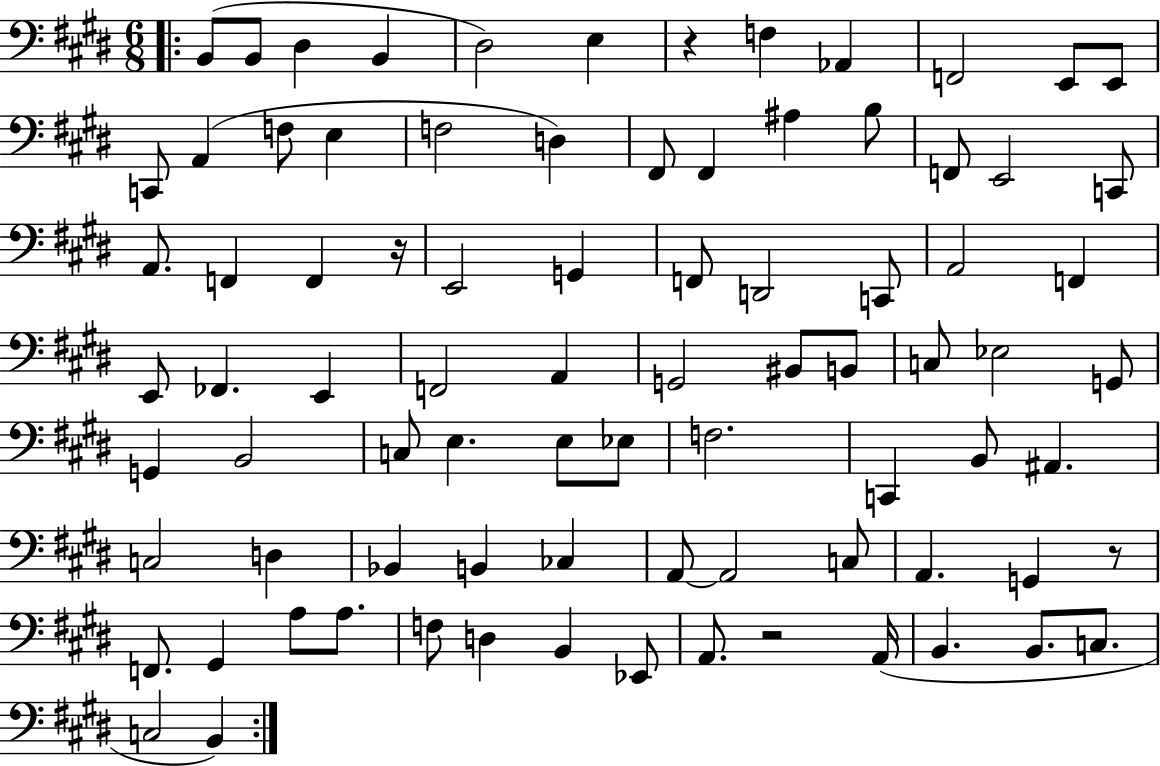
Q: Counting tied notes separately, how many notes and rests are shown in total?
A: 84